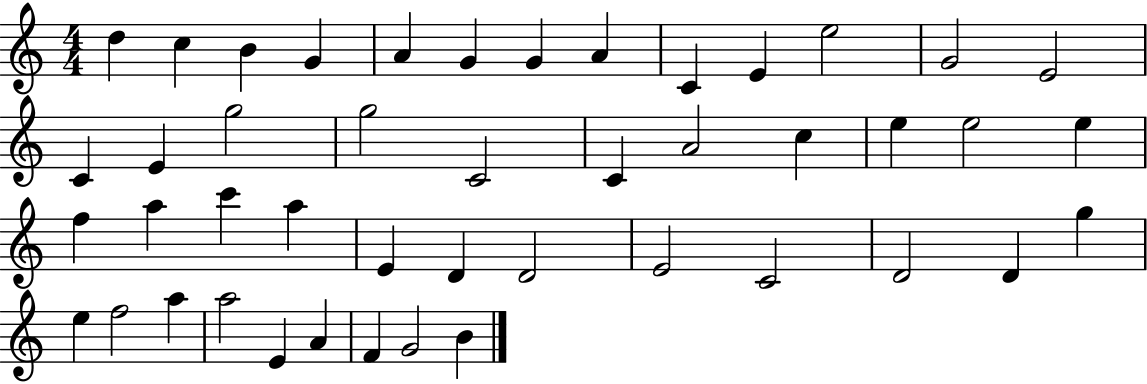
X:1
T:
M:4/4
L:1/8
K:C
d2 c2 B2 G2 | A2 G2 G2 A2 | C2 E2 e4 | G4 E4 |
C2 E2 g4 | g4 C4 | C2 A4 c2 | e2 e4 e2 |
f2 a2 c'2 a2 | E2 D2 D4 | E4 C4 | D4 D2 g2 |
e2 f4 a2 | a4 E2 A2 | F2 G4 B2 |]